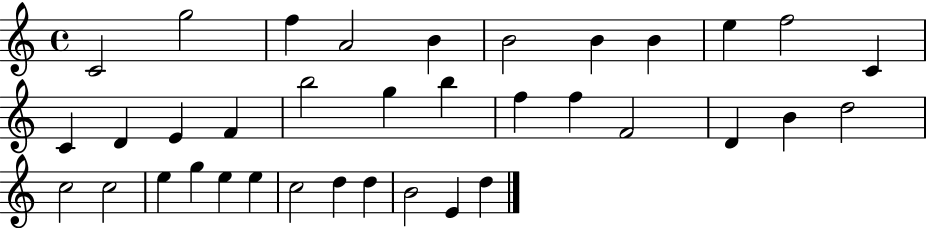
C4/h G5/h F5/q A4/h B4/q B4/h B4/q B4/q E5/q F5/h C4/q C4/q D4/q E4/q F4/q B5/h G5/q B5/q F5/q F5/q F4/h D4/q B4/q D5/h C5/h C5/h E5/q G5/q E5/q E5/q C5/h D5/q D5/q B4/h E4/q D5/q